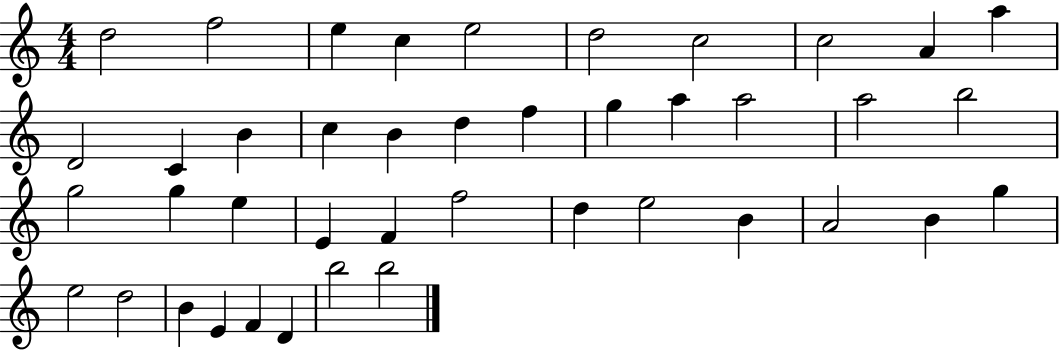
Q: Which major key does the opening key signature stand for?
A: C major